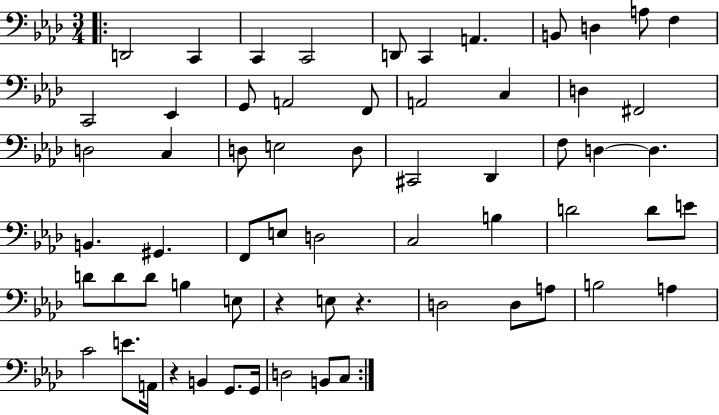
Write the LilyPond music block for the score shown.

{
  \clef bass
  \numericTimeSignature
  \time 3/4
  \key aes \major
  \repeat volta 2 { \bar ".|:" d,2 c,4 | c,4 c,2 | d,8 c,4 a,4. | b,8 d4 a8 f4 | \break c,2 ees,4 | g,8 a,2 f,8 | a,2 c4 | d4 fis,2 | \break d2 c4 | d8 e2 d8 | cis,2 des,4 | f8 d4~ d4. | \break b,4. gis,4. | f,8 e8 d2 | c2 b4 | d'2 d'8 e'8 | \break d'8 d'8 d'8 b4 e8 | r4 e8 r4. | d2 d8 a8 | b2 a4 | \break c'2 e'8. a,16 | r4 b,4 g,8. g,16 | d2 b,8 c8 | }
}